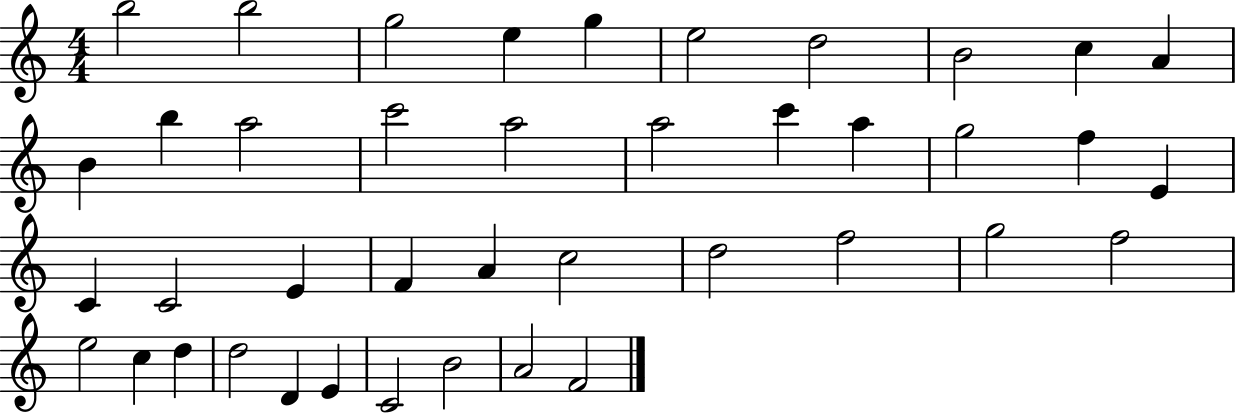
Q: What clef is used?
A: treble